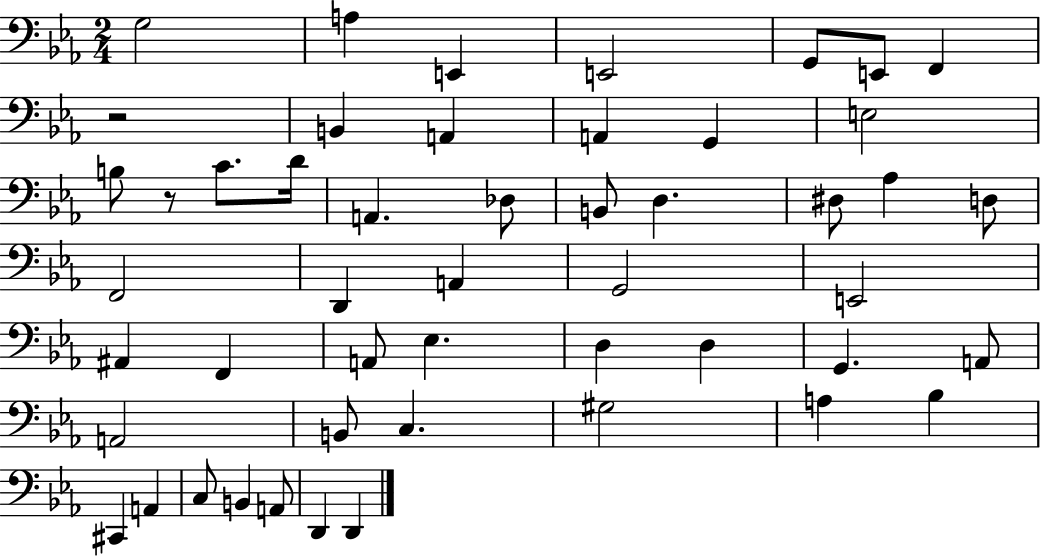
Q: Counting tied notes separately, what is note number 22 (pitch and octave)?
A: D3